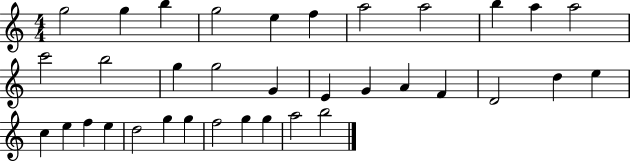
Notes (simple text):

G5/h G5/q B5/q G5/h E5/q F5/q A5/h A5/h B5/q A5/q A5/h C6/h B5/h G5/q G5/h G4/q E4/q G4/q A4/q F4/q D4/h D5/q E5/q C5/q E5/q F5/q E5/q D5/h G5/q G5/q F5/h G5/q G5/q A5/h B5/h